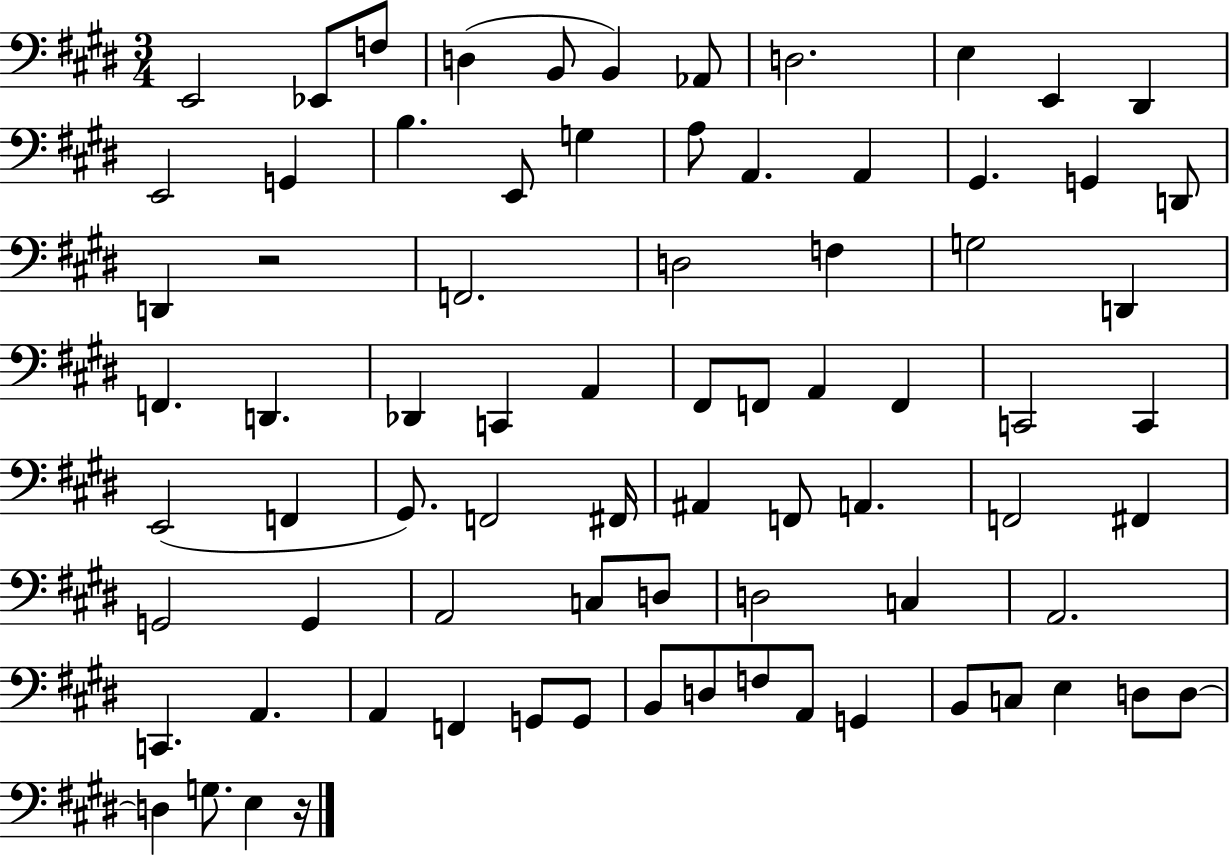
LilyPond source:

{
  \clef bass
  \numericTimeSignature
  \time 3/4
  \key e \major
  e,2 ees,8 f8 | d4( b,8 b,4) aes,8 | d2. | e4 e,4 dis,4 | \break e,2 g,4 | b4. e,8 g4 | a8 a,4. a,4 | gis,4. g,4 d,8 | \break d,4 r2 | f,2. | d2 f4 | g2 d,4 | \break f,4. d,4. | des,4 c,4 a,4 | fis,8 f,8 a,4 f,4 | c,2 c,4 | \break e,2( f,4 | gis,8.) f,2 fis,16 | ais,4 f,8 a,4. | f,2 fis,4 | \break g,2 g,4 | a,2 c8 d8 | d2 c4 | a,2. | \break c,4. a,4. | a,4 f,4 g,8 g,8 | b,8 d8 f8 a,8 g,4 | b,8 c8 e4 d8 d8~ | \break d4 g8. e4 r16 | \bar "|."
}